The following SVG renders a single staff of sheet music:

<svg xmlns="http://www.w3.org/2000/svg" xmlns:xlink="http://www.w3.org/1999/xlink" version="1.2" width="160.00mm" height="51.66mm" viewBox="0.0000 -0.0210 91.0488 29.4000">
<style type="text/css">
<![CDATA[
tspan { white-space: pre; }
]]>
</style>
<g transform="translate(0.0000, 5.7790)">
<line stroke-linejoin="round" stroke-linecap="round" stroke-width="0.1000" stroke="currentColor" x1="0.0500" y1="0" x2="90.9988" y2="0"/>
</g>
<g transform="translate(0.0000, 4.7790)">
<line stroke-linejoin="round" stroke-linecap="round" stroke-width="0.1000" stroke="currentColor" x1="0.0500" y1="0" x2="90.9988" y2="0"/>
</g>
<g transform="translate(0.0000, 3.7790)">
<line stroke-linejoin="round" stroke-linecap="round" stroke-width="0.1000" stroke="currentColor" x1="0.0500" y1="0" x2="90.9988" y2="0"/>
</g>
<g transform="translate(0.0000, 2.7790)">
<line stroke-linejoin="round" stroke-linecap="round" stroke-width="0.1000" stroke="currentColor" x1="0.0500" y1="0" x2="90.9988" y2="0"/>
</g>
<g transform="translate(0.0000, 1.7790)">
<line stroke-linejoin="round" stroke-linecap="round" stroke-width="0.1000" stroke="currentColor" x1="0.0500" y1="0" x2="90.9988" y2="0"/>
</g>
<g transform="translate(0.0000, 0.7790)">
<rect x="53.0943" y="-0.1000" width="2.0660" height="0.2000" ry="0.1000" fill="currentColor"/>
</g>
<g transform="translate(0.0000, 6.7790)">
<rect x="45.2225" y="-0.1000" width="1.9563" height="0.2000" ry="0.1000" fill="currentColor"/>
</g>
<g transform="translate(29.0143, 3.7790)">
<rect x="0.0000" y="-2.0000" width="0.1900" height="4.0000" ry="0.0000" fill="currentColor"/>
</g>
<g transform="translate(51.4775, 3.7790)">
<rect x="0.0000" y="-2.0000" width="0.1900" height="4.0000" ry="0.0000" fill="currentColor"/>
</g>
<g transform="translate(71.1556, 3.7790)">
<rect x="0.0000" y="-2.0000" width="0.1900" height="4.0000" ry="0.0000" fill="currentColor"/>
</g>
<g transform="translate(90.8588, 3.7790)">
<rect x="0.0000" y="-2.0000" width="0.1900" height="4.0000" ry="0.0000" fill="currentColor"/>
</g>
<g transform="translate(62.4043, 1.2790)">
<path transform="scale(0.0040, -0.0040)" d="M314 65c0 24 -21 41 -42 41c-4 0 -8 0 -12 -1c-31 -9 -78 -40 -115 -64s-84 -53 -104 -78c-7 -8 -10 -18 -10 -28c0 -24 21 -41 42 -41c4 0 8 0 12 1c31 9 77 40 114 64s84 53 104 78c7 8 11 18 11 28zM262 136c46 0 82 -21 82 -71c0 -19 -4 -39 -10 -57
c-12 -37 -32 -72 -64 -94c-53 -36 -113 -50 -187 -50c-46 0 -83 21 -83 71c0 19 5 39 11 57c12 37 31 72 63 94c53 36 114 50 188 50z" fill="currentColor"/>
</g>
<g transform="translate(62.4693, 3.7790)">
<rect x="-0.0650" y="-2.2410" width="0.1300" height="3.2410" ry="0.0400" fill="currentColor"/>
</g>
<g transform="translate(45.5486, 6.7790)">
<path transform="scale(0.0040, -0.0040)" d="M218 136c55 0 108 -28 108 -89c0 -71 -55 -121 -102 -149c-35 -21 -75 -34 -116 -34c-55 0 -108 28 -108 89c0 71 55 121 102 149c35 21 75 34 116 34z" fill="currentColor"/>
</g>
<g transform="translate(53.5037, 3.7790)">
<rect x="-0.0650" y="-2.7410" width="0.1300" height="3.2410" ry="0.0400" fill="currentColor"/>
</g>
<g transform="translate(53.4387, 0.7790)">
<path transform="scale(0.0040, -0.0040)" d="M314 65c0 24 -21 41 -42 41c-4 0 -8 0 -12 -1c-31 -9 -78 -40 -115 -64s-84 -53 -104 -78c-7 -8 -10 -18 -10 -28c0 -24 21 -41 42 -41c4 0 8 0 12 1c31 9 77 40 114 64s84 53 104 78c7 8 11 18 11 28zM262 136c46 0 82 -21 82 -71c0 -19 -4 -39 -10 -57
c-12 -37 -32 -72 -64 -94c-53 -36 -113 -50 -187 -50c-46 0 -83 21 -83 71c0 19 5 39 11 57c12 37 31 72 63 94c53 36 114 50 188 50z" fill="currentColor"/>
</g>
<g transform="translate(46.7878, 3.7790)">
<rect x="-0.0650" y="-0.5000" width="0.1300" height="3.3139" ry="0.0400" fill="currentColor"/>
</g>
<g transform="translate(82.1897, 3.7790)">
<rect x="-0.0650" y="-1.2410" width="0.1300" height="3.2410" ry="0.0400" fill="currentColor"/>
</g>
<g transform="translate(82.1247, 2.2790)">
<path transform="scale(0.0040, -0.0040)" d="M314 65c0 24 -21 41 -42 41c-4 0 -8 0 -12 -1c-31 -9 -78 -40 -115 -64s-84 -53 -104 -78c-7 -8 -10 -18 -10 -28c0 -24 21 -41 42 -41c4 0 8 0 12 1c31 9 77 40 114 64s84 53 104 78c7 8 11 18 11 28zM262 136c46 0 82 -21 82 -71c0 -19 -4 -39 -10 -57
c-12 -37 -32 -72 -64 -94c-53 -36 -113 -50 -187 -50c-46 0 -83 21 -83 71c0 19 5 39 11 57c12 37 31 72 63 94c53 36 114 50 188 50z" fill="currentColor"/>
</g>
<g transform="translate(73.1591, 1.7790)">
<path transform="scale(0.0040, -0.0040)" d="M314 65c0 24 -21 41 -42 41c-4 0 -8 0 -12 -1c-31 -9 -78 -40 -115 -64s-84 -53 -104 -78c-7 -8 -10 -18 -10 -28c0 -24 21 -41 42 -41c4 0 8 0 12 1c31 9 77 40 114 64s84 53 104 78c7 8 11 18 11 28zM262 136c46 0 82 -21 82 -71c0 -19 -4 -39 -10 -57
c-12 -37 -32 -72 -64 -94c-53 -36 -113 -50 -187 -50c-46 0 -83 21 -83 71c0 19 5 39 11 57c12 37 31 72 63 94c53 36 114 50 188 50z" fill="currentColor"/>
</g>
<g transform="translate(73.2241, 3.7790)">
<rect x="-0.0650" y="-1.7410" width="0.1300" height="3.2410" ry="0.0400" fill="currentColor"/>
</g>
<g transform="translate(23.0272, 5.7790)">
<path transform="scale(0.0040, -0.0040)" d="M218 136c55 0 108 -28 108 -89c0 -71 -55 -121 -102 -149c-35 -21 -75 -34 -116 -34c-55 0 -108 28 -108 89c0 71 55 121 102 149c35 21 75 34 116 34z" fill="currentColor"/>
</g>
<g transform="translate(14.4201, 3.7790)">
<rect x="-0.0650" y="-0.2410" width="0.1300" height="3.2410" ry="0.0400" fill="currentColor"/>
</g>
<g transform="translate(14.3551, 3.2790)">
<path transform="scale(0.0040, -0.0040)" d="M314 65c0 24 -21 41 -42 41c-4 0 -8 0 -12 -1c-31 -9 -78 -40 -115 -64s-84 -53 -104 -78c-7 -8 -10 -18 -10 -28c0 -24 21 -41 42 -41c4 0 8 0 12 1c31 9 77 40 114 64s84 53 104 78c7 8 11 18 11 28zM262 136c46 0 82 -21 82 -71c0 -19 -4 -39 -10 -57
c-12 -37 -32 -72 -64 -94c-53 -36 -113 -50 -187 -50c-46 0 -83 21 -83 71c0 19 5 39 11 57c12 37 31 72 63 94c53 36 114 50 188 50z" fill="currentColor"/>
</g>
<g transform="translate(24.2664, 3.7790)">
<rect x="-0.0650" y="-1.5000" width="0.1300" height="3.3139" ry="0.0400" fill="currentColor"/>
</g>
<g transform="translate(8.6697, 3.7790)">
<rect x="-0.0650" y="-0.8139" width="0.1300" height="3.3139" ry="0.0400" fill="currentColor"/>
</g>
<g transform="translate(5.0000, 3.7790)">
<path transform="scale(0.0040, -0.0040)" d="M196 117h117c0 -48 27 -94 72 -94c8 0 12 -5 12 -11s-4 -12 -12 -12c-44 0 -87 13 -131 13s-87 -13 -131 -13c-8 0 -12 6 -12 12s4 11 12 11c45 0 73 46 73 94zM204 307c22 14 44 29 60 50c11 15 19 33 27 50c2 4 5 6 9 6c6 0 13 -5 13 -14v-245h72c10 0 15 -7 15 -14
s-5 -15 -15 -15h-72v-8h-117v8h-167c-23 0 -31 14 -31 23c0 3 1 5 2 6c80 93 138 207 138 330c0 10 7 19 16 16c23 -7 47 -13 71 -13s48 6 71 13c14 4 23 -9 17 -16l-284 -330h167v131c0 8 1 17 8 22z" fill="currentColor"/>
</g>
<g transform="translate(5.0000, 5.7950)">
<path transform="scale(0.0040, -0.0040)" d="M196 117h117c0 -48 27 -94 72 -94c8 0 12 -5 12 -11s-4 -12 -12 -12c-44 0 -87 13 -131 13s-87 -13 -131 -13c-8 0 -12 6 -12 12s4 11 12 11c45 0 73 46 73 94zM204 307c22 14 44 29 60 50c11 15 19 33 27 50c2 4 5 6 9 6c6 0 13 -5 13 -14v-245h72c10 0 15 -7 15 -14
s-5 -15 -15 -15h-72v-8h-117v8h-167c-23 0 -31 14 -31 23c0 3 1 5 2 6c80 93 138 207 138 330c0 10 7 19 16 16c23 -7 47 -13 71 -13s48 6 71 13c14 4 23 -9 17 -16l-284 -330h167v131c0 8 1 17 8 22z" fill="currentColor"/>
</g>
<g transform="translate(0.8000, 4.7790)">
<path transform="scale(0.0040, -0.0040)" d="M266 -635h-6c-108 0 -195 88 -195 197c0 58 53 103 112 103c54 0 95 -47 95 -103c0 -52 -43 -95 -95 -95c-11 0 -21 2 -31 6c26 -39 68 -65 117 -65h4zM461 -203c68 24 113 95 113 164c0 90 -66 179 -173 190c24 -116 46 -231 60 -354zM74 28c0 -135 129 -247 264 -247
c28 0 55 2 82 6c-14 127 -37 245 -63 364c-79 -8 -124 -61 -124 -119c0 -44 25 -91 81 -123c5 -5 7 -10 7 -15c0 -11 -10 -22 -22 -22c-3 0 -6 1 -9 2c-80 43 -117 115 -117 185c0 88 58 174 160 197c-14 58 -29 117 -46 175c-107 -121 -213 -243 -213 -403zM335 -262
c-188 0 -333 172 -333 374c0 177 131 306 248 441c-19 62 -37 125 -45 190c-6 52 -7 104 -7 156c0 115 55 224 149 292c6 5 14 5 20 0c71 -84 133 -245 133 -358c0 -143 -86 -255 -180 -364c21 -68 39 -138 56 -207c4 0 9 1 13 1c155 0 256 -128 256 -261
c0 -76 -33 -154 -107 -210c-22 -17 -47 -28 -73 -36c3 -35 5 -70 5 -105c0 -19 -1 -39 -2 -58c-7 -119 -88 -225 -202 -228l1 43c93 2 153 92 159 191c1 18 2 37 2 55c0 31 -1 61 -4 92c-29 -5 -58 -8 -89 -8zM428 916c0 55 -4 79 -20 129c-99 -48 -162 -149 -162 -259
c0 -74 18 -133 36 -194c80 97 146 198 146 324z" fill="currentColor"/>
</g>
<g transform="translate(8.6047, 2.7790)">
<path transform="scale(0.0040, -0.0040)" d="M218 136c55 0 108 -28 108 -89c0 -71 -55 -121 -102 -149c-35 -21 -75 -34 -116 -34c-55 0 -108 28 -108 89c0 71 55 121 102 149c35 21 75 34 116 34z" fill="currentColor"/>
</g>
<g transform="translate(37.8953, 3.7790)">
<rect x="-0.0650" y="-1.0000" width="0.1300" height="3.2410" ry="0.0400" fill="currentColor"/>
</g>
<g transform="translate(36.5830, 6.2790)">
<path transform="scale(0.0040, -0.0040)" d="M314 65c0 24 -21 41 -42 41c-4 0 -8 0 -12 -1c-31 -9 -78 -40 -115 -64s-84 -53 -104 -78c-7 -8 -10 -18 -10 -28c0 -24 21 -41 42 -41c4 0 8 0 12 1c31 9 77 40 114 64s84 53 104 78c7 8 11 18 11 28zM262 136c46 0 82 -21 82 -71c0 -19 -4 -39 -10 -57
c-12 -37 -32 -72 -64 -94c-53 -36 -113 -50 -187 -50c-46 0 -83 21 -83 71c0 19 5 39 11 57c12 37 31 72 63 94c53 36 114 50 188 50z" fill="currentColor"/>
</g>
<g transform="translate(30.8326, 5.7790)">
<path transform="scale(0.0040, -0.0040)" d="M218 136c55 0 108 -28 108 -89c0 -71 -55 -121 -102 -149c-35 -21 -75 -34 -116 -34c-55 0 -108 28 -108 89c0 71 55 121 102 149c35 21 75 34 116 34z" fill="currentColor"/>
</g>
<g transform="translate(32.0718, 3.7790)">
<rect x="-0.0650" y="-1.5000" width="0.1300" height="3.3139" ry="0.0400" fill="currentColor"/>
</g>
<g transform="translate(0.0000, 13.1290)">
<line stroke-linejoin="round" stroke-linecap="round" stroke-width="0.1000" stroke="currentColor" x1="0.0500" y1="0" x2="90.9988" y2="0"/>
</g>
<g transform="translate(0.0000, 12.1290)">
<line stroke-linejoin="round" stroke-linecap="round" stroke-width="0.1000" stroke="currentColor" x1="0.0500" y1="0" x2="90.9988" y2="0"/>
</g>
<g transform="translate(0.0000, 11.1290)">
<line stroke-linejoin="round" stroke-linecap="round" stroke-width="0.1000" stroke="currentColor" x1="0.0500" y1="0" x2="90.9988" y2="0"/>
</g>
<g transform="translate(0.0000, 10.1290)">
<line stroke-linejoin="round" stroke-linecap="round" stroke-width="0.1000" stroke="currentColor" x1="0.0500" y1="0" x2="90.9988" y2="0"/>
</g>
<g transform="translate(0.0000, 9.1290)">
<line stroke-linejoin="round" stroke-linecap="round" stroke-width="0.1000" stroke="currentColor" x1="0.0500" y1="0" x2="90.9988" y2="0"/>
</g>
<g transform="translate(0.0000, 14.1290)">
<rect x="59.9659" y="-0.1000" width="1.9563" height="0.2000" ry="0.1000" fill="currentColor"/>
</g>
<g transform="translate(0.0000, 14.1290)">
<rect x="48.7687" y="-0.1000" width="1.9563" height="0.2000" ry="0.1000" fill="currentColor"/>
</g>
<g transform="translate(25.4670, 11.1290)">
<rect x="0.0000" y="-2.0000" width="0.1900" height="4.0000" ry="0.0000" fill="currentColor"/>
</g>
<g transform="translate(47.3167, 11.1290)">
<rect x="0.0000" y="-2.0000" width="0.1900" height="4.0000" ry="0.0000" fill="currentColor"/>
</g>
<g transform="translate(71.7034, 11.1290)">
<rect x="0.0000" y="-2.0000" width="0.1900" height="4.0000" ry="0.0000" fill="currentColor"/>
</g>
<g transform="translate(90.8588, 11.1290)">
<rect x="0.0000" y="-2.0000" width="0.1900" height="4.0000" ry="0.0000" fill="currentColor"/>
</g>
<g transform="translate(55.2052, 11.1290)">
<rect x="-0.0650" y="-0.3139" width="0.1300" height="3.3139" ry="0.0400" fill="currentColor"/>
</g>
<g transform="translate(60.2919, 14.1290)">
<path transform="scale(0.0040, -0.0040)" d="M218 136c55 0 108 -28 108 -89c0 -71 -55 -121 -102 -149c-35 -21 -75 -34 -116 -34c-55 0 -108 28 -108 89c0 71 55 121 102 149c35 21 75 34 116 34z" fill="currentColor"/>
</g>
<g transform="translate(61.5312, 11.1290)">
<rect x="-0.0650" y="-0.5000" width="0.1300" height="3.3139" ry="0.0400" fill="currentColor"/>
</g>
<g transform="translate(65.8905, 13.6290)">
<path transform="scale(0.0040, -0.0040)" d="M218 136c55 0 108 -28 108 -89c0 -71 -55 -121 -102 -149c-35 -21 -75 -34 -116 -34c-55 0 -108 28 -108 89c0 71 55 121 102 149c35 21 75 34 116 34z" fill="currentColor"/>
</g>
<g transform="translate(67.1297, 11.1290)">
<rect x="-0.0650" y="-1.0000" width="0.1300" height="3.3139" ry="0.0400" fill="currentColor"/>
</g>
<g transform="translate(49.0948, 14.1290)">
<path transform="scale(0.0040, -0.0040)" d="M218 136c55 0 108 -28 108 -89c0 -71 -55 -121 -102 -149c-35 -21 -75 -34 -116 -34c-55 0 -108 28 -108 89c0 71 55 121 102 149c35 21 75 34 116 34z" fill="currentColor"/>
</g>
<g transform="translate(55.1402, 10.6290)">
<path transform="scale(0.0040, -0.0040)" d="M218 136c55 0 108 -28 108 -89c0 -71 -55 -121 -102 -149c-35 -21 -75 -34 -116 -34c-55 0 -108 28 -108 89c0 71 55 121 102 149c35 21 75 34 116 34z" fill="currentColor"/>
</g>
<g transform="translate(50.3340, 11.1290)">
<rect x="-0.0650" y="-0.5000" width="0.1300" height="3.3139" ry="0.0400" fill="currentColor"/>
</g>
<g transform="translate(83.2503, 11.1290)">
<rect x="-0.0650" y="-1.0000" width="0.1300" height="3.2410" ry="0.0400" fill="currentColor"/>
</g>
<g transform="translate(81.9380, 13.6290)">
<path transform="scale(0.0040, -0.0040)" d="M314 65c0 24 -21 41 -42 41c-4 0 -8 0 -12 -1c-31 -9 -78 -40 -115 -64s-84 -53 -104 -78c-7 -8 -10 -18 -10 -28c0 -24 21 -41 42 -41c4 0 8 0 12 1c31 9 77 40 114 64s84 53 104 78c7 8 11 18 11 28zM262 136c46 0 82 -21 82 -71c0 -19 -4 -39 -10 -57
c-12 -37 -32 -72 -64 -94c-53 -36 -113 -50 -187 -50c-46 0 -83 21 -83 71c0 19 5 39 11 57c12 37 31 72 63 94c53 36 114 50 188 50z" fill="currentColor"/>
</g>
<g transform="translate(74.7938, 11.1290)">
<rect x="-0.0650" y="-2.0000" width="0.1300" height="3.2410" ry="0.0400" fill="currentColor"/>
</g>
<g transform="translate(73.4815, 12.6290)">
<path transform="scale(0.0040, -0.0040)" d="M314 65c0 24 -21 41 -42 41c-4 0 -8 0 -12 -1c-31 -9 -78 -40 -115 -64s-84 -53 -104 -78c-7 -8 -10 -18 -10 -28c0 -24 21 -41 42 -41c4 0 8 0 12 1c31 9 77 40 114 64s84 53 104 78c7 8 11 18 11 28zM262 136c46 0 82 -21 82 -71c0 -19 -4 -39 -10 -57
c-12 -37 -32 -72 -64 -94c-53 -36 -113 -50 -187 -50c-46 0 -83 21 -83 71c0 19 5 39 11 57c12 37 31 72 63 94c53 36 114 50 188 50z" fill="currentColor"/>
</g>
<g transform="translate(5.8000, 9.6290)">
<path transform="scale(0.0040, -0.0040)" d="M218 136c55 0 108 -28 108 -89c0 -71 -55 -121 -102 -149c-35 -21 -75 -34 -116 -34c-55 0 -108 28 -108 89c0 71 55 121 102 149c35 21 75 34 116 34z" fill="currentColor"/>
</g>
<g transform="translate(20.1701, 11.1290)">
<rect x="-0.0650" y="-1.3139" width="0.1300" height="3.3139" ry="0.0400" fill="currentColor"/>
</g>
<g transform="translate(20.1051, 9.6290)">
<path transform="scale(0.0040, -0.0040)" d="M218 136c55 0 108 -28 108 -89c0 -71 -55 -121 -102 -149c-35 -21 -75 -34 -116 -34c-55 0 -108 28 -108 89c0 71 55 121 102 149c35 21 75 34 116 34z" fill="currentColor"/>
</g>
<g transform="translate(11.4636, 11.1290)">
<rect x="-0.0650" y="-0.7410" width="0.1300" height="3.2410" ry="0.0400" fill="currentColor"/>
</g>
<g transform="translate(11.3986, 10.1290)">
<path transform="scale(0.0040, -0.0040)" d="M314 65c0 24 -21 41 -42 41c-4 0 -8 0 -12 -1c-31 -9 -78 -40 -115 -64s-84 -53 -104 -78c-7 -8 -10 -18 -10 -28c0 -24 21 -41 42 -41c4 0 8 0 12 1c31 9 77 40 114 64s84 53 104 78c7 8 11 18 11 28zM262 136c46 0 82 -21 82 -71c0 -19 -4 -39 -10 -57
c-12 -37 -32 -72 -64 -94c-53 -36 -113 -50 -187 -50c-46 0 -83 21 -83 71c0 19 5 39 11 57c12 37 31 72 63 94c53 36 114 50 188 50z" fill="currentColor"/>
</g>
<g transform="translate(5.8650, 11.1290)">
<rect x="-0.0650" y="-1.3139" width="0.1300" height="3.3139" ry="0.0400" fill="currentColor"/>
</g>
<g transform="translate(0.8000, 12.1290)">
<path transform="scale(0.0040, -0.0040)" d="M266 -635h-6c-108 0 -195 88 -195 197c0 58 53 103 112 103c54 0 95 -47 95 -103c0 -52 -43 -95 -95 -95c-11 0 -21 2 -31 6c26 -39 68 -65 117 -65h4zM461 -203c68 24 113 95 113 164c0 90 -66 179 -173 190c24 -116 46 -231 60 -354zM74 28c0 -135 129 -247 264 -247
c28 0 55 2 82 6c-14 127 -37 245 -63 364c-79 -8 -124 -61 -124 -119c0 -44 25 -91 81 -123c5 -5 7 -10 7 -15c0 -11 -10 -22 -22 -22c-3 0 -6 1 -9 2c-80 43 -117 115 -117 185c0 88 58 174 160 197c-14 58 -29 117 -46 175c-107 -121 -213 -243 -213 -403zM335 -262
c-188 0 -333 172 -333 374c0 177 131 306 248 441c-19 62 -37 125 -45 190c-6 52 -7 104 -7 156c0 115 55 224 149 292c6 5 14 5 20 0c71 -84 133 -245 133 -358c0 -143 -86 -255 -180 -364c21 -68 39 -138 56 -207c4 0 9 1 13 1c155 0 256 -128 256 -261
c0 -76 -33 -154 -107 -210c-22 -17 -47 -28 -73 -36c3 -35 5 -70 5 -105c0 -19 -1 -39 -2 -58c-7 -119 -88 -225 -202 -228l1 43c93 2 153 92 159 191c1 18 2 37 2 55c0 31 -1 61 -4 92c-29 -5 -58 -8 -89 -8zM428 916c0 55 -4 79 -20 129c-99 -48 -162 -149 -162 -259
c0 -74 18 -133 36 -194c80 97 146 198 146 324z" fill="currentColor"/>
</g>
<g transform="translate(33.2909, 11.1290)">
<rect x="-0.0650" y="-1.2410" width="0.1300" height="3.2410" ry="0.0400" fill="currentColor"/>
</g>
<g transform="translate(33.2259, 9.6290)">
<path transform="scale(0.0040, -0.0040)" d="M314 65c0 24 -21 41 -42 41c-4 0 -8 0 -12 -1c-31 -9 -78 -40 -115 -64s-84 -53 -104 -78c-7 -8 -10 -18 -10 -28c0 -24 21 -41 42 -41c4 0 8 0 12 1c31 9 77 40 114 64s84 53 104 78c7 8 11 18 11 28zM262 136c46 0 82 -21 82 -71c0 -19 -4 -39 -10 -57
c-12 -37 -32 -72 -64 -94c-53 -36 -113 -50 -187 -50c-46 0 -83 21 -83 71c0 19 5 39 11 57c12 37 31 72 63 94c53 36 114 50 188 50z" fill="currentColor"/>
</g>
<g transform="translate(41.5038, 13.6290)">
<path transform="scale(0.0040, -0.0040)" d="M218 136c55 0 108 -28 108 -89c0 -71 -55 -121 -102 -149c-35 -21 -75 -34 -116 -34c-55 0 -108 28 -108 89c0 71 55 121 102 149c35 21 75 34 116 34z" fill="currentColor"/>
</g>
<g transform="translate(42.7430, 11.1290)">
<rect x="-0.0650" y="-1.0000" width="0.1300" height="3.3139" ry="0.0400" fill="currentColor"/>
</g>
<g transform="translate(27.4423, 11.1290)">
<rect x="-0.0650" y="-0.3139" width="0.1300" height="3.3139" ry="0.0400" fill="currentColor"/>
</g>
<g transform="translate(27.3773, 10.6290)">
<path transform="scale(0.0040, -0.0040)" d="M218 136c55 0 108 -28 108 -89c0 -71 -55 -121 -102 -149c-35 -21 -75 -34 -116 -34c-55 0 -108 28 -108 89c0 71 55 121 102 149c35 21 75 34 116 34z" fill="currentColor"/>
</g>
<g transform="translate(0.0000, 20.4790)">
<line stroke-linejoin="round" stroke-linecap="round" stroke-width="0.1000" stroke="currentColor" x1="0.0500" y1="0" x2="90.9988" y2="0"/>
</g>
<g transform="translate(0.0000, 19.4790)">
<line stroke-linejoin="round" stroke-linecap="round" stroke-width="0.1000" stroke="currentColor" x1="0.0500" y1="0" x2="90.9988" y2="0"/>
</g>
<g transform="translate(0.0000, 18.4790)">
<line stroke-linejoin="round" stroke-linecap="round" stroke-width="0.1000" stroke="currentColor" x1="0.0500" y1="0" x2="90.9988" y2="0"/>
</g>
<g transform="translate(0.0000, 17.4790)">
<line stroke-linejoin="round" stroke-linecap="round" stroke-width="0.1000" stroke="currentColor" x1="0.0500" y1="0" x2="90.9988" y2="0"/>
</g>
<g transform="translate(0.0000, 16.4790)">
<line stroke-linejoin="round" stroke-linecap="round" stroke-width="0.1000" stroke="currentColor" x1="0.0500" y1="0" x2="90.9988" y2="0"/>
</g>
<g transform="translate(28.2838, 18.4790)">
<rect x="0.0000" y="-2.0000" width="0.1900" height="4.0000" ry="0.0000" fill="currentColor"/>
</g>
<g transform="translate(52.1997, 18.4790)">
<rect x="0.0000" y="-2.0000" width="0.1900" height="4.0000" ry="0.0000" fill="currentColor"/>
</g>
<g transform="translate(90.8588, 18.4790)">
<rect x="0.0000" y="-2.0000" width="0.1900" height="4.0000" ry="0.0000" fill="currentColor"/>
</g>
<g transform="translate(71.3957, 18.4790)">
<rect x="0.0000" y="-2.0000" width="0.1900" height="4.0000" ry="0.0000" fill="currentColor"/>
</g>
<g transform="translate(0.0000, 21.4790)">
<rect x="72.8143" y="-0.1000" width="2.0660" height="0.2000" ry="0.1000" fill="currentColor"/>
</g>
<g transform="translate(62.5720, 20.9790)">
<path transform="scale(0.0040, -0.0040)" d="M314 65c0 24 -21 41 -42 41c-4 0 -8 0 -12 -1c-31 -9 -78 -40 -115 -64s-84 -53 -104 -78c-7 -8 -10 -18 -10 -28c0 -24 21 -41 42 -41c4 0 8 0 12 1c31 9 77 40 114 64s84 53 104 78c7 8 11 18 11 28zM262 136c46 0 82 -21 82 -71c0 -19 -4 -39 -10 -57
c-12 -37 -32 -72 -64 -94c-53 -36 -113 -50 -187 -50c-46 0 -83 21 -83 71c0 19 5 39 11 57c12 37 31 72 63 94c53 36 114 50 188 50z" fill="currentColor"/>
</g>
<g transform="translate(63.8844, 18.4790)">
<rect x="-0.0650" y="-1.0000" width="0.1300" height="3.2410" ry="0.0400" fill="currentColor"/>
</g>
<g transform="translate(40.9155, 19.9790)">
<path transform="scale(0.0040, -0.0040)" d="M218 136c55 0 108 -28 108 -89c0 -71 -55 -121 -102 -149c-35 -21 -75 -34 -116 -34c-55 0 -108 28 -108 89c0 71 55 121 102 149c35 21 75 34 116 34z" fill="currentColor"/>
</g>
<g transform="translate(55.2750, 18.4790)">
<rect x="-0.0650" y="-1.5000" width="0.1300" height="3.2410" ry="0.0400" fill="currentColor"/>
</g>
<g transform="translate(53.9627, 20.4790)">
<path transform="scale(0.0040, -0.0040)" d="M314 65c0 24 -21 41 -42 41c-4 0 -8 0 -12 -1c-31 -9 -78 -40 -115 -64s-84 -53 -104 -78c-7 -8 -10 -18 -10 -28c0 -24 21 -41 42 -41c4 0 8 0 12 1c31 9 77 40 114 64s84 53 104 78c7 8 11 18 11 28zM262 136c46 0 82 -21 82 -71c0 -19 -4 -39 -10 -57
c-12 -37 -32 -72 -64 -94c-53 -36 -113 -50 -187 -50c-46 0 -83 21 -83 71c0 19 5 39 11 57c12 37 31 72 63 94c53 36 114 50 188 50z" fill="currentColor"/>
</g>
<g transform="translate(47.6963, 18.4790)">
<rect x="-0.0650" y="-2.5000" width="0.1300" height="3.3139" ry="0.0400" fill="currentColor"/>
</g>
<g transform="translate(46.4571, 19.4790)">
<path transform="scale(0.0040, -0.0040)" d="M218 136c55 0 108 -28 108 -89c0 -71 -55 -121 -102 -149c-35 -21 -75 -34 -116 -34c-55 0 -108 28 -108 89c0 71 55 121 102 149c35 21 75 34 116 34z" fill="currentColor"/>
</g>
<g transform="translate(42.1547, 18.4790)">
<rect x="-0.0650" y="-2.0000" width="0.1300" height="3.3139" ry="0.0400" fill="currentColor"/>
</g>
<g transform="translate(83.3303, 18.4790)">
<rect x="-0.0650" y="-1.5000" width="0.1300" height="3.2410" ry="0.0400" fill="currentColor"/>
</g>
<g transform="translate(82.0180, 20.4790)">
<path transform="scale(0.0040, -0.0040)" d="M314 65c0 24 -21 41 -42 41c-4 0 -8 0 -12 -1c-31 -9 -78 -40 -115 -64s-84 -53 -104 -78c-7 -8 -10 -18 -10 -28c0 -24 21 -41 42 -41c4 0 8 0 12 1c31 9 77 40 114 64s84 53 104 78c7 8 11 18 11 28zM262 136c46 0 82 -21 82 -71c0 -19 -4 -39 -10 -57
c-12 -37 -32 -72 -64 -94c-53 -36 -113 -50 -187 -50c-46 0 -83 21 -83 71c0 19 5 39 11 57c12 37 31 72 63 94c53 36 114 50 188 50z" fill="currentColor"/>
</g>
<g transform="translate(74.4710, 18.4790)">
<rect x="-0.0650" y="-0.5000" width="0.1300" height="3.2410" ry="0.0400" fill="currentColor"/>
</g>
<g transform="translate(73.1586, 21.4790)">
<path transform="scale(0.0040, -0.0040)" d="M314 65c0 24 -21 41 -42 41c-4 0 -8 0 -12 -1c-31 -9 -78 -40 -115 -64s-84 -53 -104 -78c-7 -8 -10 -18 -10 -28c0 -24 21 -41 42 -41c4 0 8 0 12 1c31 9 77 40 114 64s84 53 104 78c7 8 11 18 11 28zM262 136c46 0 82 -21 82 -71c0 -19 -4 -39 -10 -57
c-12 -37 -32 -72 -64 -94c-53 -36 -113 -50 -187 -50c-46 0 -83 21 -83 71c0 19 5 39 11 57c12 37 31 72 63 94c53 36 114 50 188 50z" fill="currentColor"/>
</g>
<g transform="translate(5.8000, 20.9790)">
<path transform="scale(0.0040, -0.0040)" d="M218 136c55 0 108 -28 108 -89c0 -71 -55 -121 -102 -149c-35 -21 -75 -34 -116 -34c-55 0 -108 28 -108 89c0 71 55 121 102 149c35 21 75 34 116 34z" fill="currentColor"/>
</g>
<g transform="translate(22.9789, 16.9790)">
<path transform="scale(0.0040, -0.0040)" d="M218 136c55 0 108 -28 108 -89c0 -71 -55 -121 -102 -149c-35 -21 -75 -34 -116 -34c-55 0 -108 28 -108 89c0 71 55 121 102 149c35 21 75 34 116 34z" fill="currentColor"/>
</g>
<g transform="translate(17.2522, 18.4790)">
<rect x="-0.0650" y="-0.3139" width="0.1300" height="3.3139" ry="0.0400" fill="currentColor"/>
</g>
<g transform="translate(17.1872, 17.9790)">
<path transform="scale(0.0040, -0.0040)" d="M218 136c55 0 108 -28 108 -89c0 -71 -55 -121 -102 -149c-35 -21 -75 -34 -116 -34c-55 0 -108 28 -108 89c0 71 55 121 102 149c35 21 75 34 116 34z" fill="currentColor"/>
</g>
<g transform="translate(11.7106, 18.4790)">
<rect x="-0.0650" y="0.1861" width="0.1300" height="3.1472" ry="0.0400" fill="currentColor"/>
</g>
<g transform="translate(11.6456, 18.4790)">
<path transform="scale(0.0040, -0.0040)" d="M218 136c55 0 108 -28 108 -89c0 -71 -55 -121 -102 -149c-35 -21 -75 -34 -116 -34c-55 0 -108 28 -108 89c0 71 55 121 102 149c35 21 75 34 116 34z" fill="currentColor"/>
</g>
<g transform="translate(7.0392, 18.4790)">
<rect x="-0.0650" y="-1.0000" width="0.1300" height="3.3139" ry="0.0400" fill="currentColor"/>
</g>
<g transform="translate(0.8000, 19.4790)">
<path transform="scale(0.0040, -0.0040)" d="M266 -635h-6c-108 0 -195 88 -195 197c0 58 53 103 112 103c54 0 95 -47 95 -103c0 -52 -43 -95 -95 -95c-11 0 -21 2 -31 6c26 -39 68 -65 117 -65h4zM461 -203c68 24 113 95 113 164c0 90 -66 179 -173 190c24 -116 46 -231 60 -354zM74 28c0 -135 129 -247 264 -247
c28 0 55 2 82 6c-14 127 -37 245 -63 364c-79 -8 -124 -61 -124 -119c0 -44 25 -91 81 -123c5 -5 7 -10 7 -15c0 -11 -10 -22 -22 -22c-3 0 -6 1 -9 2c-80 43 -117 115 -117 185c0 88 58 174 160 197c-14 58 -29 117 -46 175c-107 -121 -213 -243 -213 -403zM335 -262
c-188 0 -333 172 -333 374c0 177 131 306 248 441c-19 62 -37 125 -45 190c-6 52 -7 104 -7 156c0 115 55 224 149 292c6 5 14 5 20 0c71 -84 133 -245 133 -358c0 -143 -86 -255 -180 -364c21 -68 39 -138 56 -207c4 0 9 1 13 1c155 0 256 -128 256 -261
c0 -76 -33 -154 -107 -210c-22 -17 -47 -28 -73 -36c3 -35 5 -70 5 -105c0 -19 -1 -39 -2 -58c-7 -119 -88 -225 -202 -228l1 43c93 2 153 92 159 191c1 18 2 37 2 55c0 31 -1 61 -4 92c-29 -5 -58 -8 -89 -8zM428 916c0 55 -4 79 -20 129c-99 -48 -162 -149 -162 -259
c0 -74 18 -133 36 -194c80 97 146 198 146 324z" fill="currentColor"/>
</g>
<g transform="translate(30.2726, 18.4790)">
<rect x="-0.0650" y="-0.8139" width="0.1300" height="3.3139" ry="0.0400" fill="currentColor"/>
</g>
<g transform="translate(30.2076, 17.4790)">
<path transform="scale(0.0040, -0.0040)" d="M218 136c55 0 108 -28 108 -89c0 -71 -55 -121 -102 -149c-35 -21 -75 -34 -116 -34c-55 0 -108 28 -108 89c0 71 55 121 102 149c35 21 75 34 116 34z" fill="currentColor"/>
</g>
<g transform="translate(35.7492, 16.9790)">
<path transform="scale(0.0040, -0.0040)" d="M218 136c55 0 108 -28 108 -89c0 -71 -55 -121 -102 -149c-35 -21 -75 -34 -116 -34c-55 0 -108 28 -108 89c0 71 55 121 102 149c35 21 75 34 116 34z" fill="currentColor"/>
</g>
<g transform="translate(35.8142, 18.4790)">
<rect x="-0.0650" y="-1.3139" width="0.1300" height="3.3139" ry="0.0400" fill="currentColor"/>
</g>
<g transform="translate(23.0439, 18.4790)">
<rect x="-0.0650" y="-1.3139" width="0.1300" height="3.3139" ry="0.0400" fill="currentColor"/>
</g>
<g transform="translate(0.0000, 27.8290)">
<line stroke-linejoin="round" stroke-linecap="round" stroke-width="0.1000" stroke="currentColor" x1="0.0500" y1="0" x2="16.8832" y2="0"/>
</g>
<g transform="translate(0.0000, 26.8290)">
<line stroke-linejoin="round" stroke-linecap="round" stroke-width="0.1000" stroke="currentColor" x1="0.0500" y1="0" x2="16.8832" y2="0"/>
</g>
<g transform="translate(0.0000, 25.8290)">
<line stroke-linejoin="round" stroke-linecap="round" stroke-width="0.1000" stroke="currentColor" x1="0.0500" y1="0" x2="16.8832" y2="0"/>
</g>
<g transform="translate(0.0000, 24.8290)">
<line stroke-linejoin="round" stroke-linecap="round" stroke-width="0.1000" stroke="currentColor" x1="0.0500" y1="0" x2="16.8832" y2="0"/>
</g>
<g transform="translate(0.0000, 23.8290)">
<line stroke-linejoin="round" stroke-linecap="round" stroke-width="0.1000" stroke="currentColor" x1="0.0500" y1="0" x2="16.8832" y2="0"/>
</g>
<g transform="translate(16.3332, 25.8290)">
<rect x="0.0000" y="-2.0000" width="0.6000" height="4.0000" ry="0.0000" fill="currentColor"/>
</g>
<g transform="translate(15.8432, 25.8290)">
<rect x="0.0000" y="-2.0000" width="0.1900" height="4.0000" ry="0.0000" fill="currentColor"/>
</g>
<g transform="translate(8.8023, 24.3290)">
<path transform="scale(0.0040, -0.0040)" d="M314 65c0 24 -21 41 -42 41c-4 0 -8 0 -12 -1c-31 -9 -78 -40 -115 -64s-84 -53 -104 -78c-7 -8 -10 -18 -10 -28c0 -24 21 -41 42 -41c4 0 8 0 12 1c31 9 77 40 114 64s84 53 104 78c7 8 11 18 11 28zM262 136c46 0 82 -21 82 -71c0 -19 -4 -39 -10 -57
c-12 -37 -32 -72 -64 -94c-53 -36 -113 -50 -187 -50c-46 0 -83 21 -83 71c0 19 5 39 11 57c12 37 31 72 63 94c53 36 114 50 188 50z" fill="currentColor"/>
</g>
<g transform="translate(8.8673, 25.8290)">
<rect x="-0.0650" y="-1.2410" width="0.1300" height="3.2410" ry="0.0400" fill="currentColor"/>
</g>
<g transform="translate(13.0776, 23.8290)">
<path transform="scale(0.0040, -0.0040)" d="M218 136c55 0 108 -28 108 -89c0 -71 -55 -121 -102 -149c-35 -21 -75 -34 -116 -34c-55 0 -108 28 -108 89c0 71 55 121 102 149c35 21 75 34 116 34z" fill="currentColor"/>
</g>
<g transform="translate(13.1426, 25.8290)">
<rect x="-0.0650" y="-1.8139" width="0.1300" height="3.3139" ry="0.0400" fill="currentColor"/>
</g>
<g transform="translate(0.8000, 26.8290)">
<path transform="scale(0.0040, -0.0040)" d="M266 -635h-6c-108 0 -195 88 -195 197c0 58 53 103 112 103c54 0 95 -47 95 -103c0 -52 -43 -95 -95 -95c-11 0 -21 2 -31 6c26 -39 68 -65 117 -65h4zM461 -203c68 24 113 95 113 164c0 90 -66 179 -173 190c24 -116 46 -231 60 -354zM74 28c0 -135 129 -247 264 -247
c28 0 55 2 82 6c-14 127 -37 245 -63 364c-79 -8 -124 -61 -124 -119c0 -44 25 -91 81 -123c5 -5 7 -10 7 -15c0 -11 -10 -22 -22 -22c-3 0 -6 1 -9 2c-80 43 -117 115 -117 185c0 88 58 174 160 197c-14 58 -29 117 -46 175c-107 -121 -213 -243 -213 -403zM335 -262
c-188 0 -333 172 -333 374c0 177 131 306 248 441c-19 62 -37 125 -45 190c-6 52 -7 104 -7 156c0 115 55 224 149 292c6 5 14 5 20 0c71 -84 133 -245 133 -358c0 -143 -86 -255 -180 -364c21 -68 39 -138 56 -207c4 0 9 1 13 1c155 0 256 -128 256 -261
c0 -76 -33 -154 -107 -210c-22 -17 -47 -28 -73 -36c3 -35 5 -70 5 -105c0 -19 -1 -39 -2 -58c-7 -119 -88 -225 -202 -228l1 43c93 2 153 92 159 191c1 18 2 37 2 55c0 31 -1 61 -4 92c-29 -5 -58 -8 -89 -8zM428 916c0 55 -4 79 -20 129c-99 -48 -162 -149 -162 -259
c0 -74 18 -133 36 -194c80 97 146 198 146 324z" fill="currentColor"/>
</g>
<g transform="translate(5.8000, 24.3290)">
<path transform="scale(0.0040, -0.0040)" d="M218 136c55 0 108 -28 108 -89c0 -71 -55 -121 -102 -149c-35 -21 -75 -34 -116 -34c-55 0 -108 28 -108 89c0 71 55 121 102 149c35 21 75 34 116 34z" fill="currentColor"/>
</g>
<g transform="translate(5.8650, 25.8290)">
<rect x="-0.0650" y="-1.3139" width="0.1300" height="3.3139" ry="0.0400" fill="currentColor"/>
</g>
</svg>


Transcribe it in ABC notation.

X:1
T:
M:4/4
L:1/8
K:C
d2 c4 E2 | E2 D4 C2 | a4 g4 | f4 e4 |
e2 d4 e2 | c2 e4 D2 | C2 c2 C2 D2 | F4 D4 |
D2 B2 c2 e2 | d2 e2 F2 G2 | E4 D4 | C4 E4 |
e2 e4 f2 |]